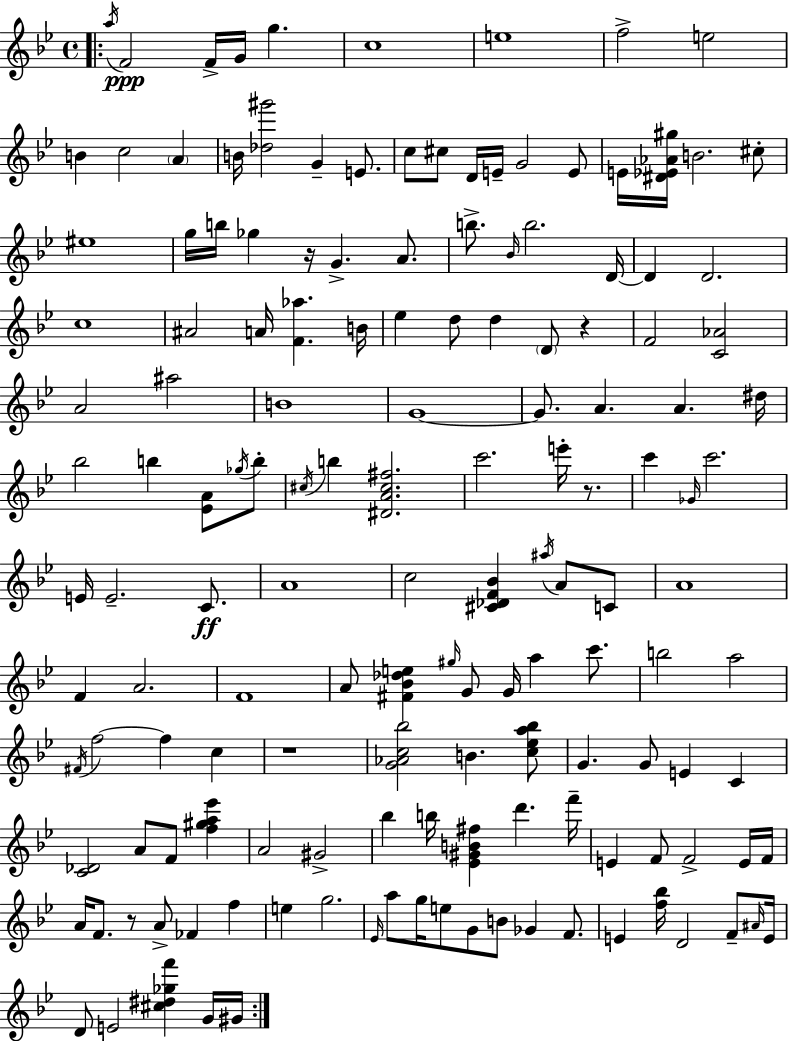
{
  \clef treble
  \time 4/4
  \defaultTimeSignature
  \key bes \major
  \repeat volta 2 { \bar ".|:" \acciaccatura { a''16 }\ppp f'2 f'16-> g'16 g''4. | c''1 | e''1 | f''2-> e''2 | \break b'4 c''2 \parenthesize a'4 | b'16 <des'' gis'''>2 g'4-- e'8. | c''8 cis''8 d'16 e'16-- g'2 e'8 | e'16 <dis' ees' aes' gis''>16 b'2. cis''8-. | \break eis''1 | g''16 b''16 ges''4 r16 g'4.-> a'8. | b''8.-> \grace { bes'16 } b''2. d'16~ | d'4 d'2. | \break c''1 | ais'2 a'16 <f' aes''>4. b'16 | ees''4 d''8 d''4 \parenthesize d'8 r4 | f'2 <c' aes'>2 | \break a'2 ais''2 | b'1 | g'1~ | g'8. a'4. a'4. dis''16 | \break bes''2 b''4 <ees' a'>8 \acciaccatura { ges''16 } b''8-. | \acciaccatura { cis''16 } b''4 <dis' a' cis'' fis''>2. | c'''2. e'''16-. r8. | c'''4 \grace { ges'16 } c'''2. | \break e'16 e'2.-- c'8.\ff | a'1 | c''2 <cis' des' f' bes'>4 \acciaccatura { ais''16 } a'8 c'8 | a'1 | \break f'4 a'2. | f'1 | a'8 <fis' bes' des'' e''>4 \grace { gis''16 } g'8 g'16 a''4 c'''8. | b''2 a''2 | \break \acciaccatura { fis'16 } f''2~ f''4 c''4 | r1 | <g' aes' c'' bes''>2 b'4. <c'' ees'' a'' bes''>8 | g'4. g'8 e'4 c'4 | \break <c' des'>2 a'8 f'8 <f'' gis'' a'' ees'''>4 | a'2 gis'2-> | bes''4 b''16 <ees' gis' b' fis''>4 d'''4. f'''16-- | e'4 f'8 f'2-> e'16 f'16 | \break a'16 f'8. r8 a'8-> fes'4 f''4 | e''4 g''2. | \grace { ees'16 } a''8 g''16 e''8 g'8 b'8 ges'4 f'8. | e'4 <f'' bes''>16 d'2 f'8-- \grace { ais'16 } e'16 | \break d'8 e'2 <cis'' dis'' ges'' f'''>4 g'16 gis'16 | }
}